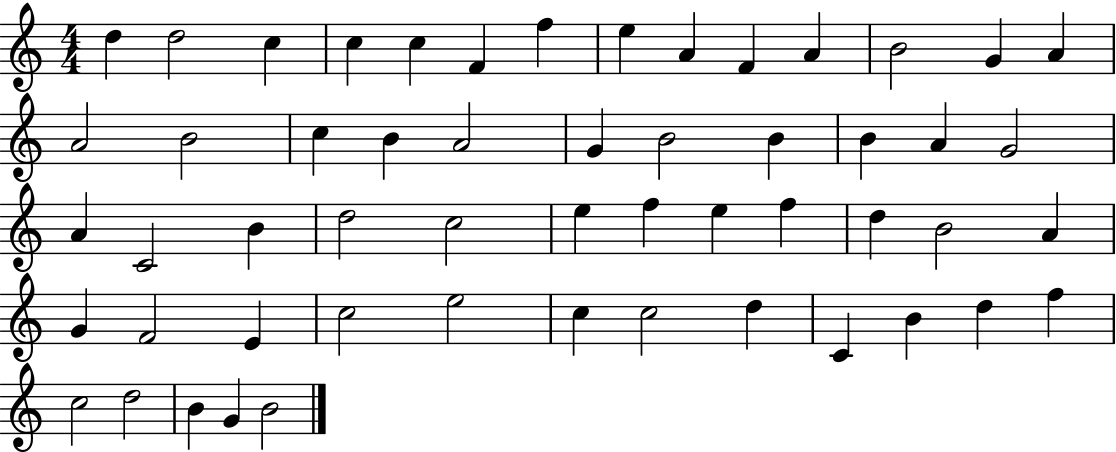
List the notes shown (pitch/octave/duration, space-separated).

D5/q D5/h C5/q C5/q C5/q F4/q F5/q E5/q A4/q F4/q A4/q B4/h G4/q A4/q A4/h B4/h C5/q B4/q A4/h G4/q B4/h B4/q B4/q A4/q G4/h A4/q C4/h B4/q D5/h C5/h E5/q F5/q E5/q F5/q D5/q B4/h A4/q G4/q F4/h E4/q C5/h E5/h C5/q C5/h D5/q C4/q B4/q D5/q F5/q C5/h D5/h B4/q G4/q B4/h